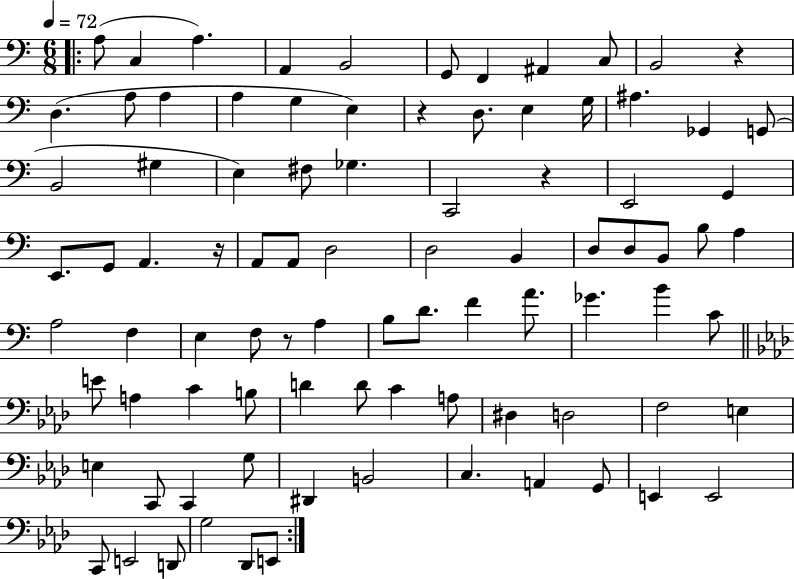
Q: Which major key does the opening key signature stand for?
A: C major